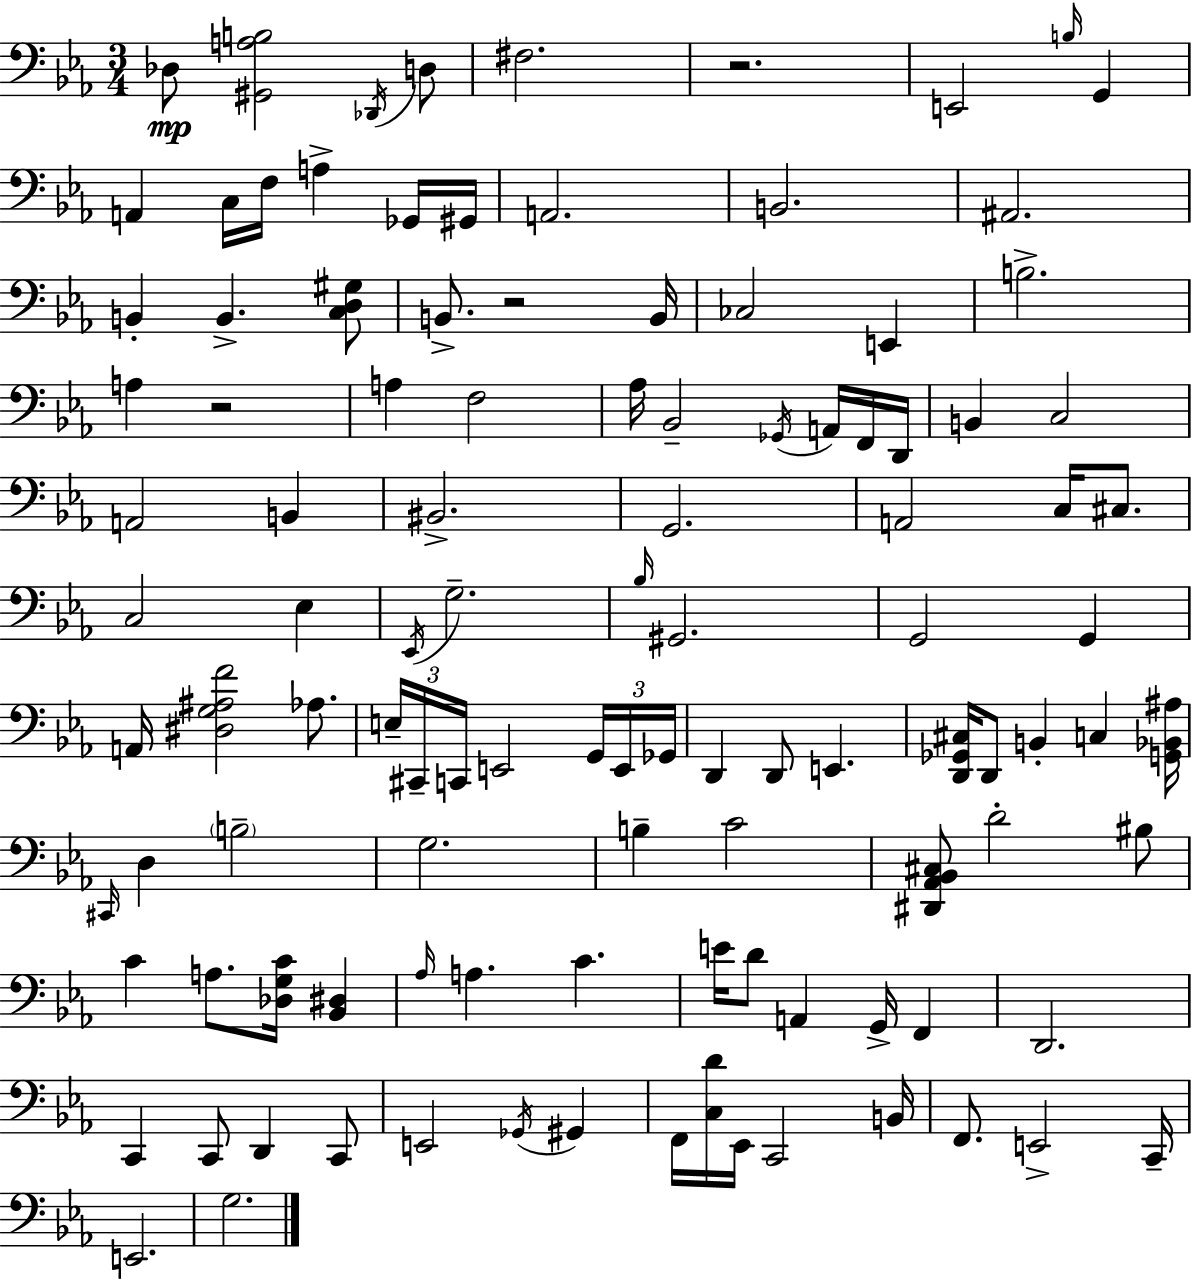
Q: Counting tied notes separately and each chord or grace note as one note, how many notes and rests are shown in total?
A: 111